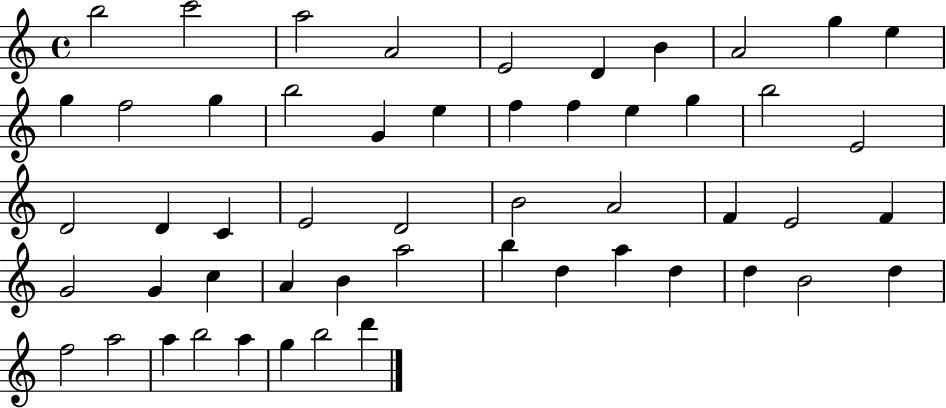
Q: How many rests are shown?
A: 0